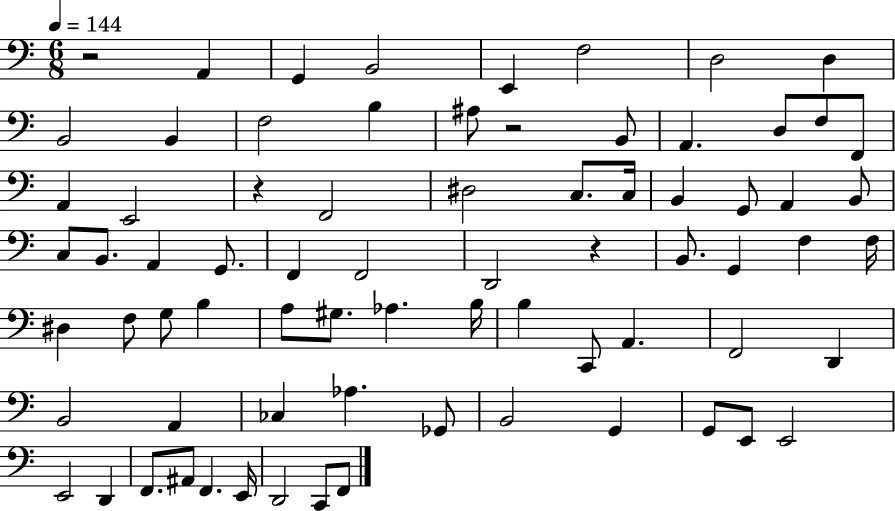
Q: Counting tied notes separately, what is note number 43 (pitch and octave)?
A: A3